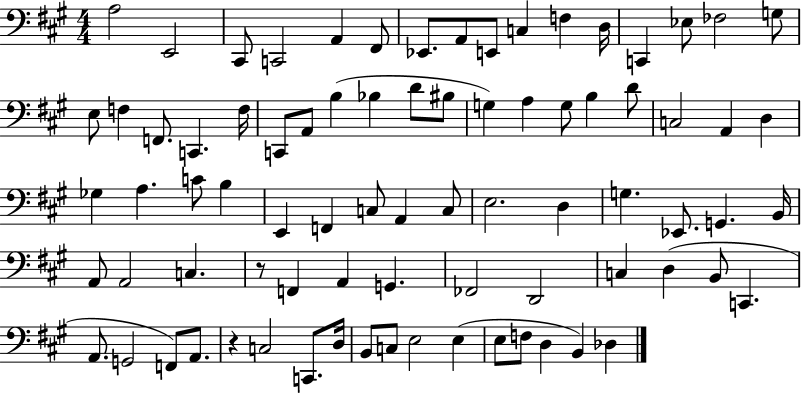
A3/h E2/h C#2/e C2/h A2/q F#2/e Eb2/e. A2/e E2/e C3/q F3/q D3/s C2/q Eb3/e Fb3/h G3/e E3/e F3/q F2/e. C2/q. F3/s C2/e A2/e B3/q Bb3/q D4/e B#3/e G3/q A3/q G3/e B3/q D4/e C3/h A2/q D3/q Gb3/q A3/q. C4/e B3/q E2/q F2/q C3/e A2/q C3/e E3/h. D3/q G3/q. Eb2/e. G2/q. B2/s A2/e A2/h C3/q. R/e F2/q A2/q G2/q. Fb2/h D2/h C3/q D3/q B2/e C2/q. A2/e. G2/h F2/e A2/e. R/q C3/h C2/e. D3/s B2/e C3/e E3/h E3/q E3/e F3/e D3/q B2/q Db3/q